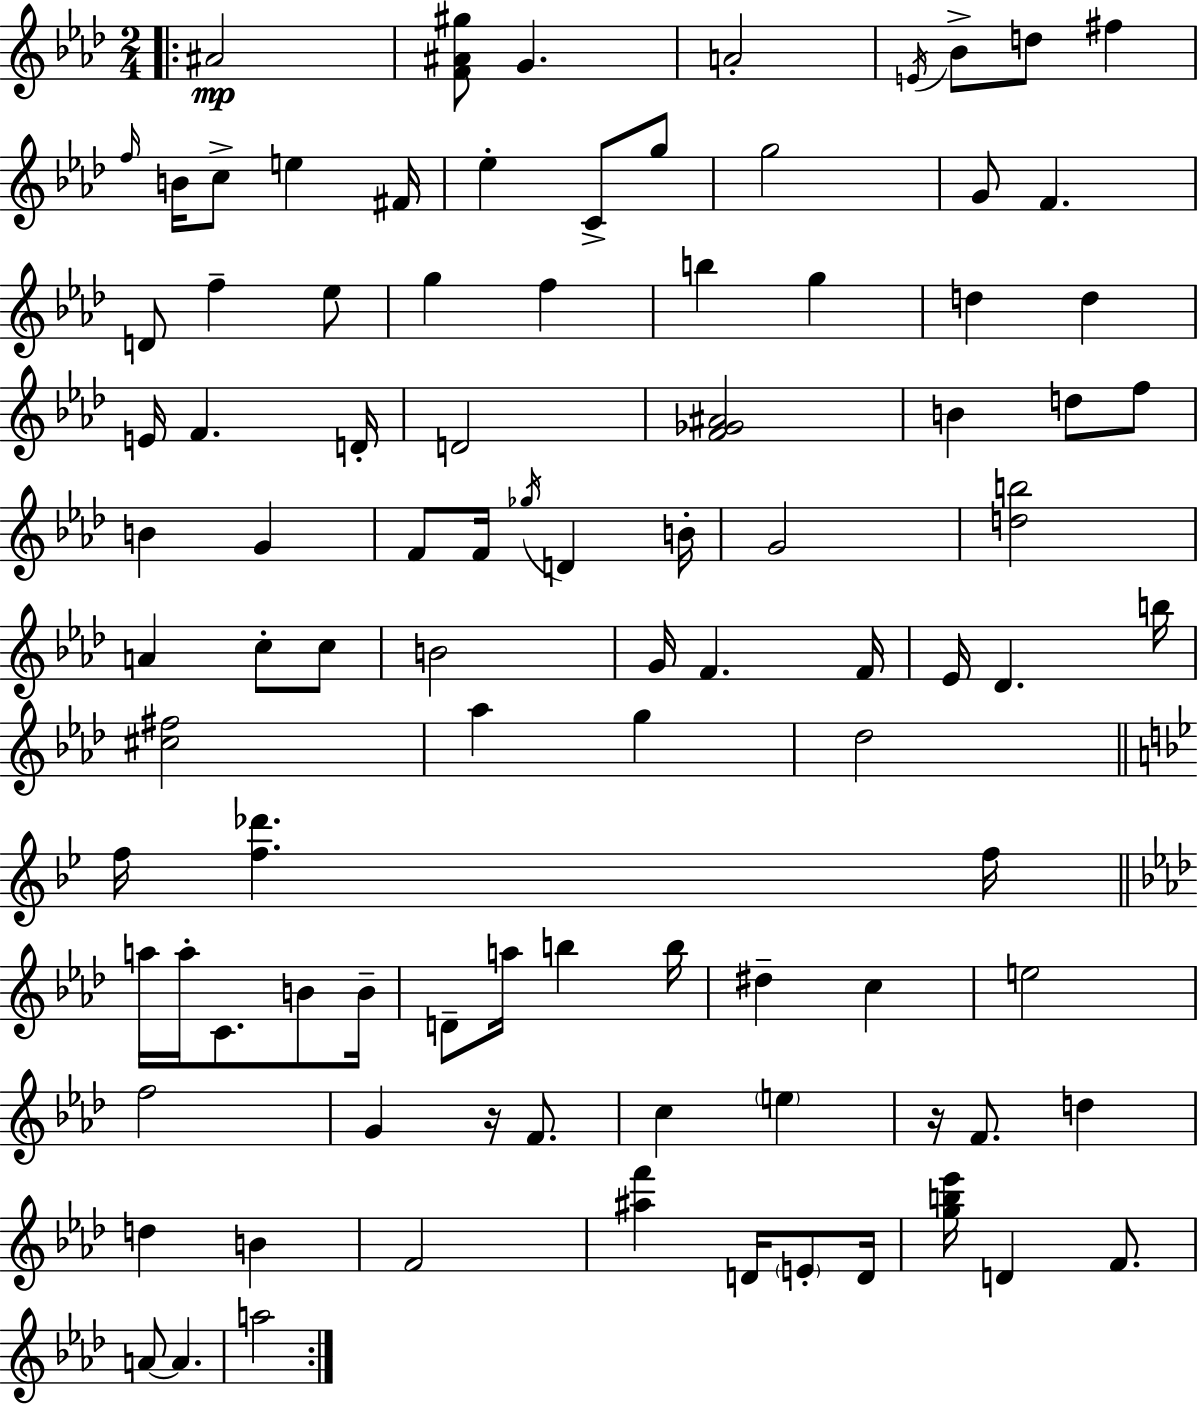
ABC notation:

X:1
T:
M:2/4
L:1/8
K:Ab
|: !mp!^A4 | [F^A^g] =G3 | .=A4 | {/=E/2} !accent!B =d ^f2 |
{f/2} =B/2 !accent!c =e2 ^F/2 | .e2 !accent!C g | g4 | G F3 |
=D !tenuto!f2 e | g2 f2 | =b2 g2 | =d2 =d2 |
=E/2 F3 .=D/2 | =D4 | [F_G^A]4 | =B2 =d f |
=B2 G2 | F F/2 {/_g/2} =D2 .=B/2 | G4 | [=d=b]4 |
=A2 .c c | =B4 | G/2 F3 F/2 | E/2 D3 =b/2 |
[^c^f]4 | a2 g2 | d4 ||
K:Bb
f/2 [f_d']3 f/2 ||
K:Ab
=a/2 .=a/2 C3/2 =B !tenuto!=B/2 | !tenuto!=D =a/2 =b2 =b/2 | !tenuto!^d2 c2 | =e4 |
f4 | G2 z/2 F3/2 | c2 =e2 | z/2 F3/2 =d2 |
=d2 =B2 | F4 | [^af']2 =D/2 .=E =D/2 | [g=be']/2 =D2 F3/2 |
=A- =A3 | =a4 :|